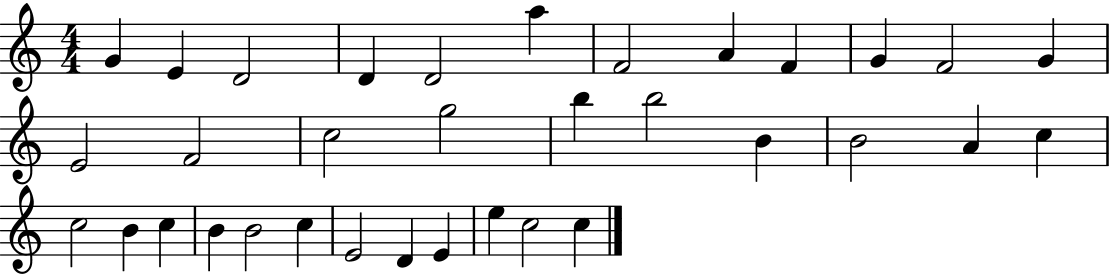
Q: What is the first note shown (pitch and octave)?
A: G4